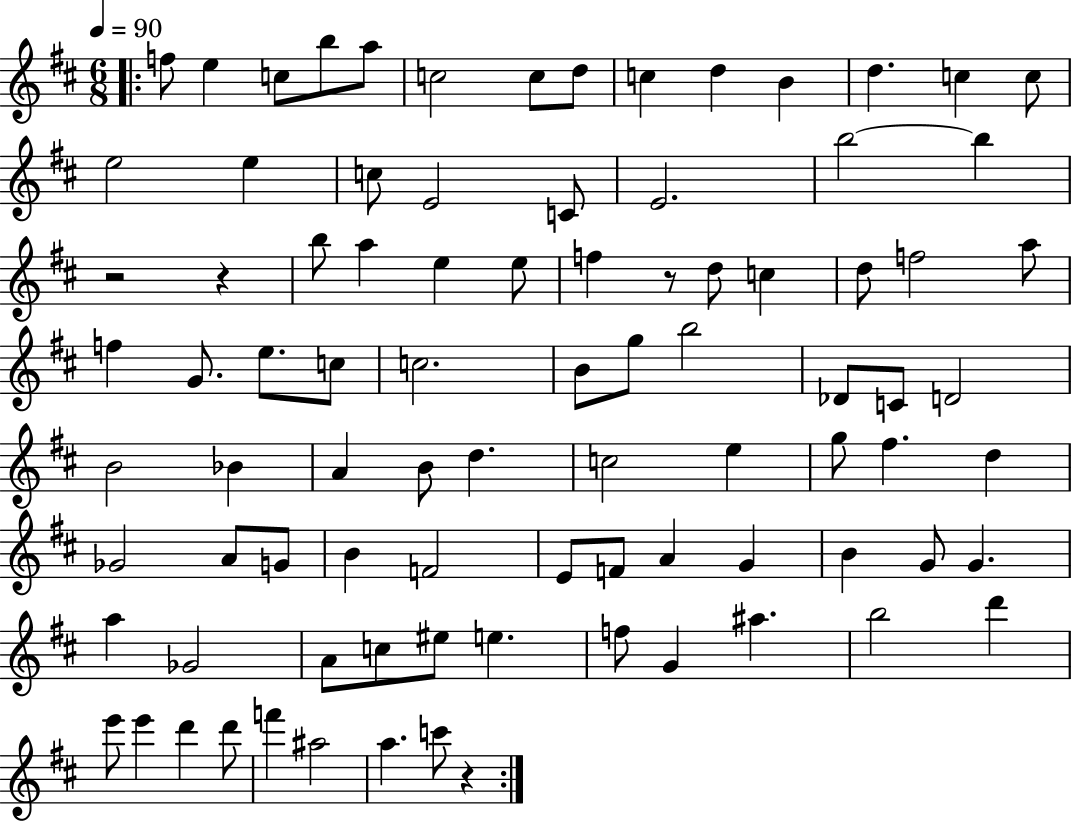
X:1
T:
M:6/8
L:1/8
Q:1/4=90
K:D
|: =f e2 =c b a | =c4 =c d | =c2 d2 B2 | d3 =c2 =c |
e4 e2 | =c E4 =C | E6 | b4- b2 |
z4 z2 | b a2 e2 e | =f2 z d =c2 | d =f4 a |
=f2 G3/2 e3/2 =c | =c6 | B g b4 | _D =C =D4 |
B4 _B2 | A2 B d3 | =c4 e2 | g f3 d2 |
_G4 A =G | B2 =F4 | E =F A2 G2 | B2 G G3 |
a2 _G4 | A =c ^e =e3 | =f G2 ^a3 | b4 d'2 |
e' e'2 d'2 d' | =f'2 ^a4 | a3 =c' z2 :|